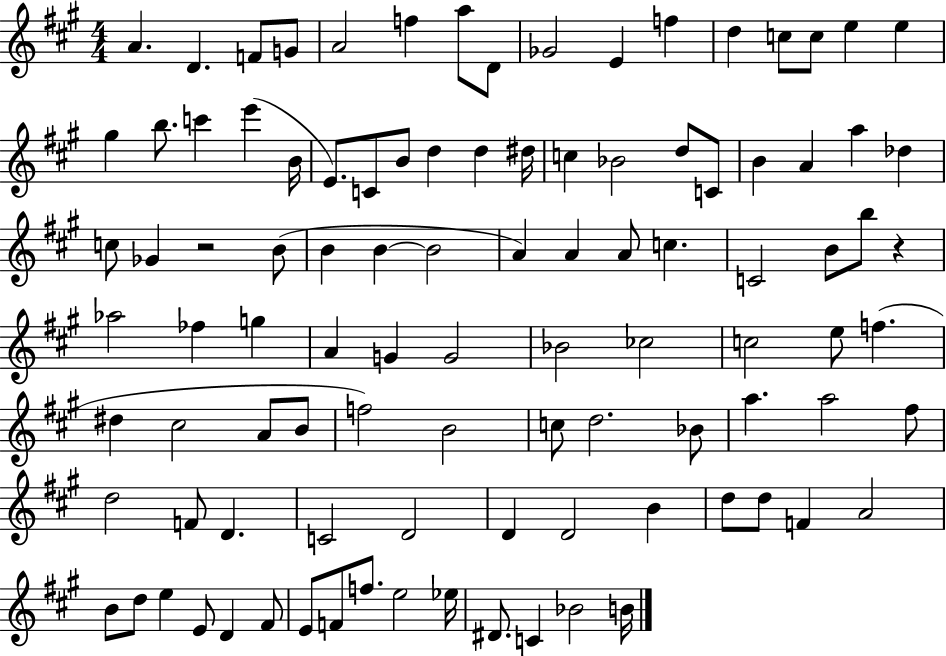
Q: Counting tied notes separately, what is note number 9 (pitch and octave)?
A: Gb4